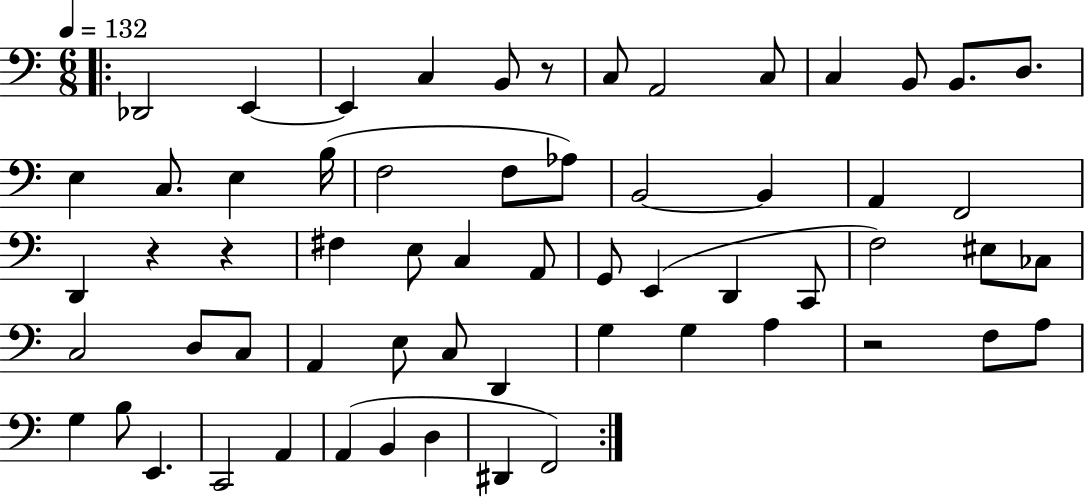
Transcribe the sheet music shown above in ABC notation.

X:1
T:
M:6/8
L:1/8
Q:1/4=132
K:C clef=bass
|: _D,,4 E,,2- | E,,2 C,2 B,, z | C, A,,4 C, | C,2 B,, B,,3/2 D,3/2 |
E,2 C,3/2 E,2 (B,/2 | F,4 F, _A,) | B,,4- B,,2 | A,,2 F,,4 |
D,,2 z2 z2 | ^F,2 E, C,2 A,, | G,, (E,,2 D,,2 C,, | F,4) ^E, _C, |
C,4 D, C, | A,,2 E, C, D,,2 | G,2 G,2 A,2 | z4 F, A, |
G,2 B, E,,3 | C,,4 A,,2 | (A,,2 B,,2 D,2 | ^D,,2 F,,4) :|